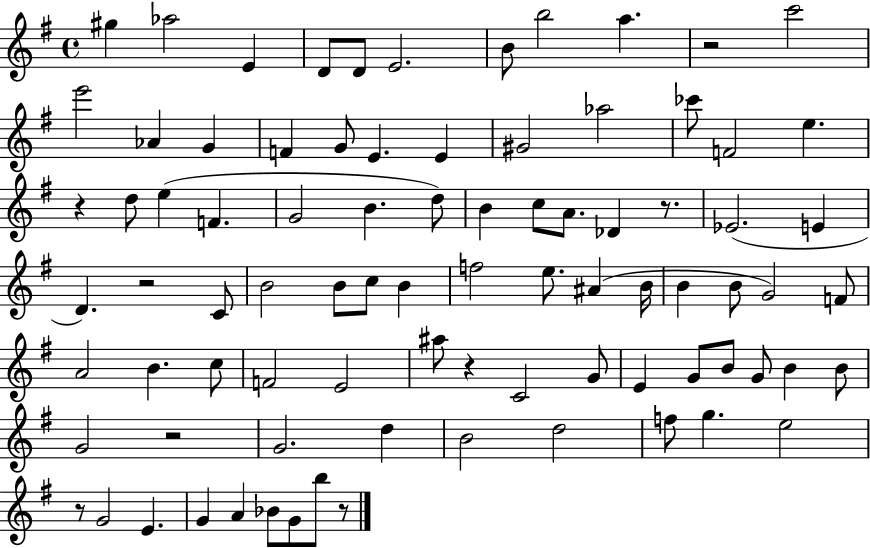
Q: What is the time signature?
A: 4/4